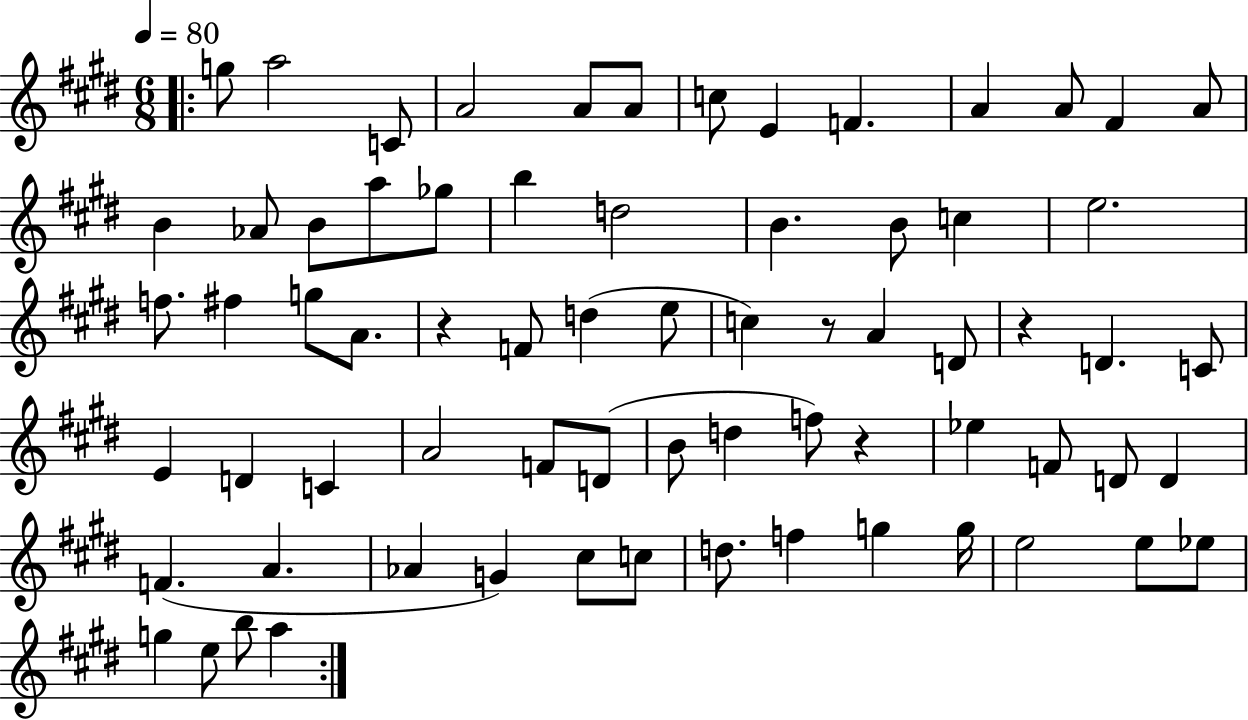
G5/e A5/h C4/e A4/h A4/e A4/e C5/e E4/q F4/q. A4/q A4/e F#4/q A4/e B4/q Ab4/e B4/e A5/e Gb5/e B5/q D5/h B4/q. B4/e C5/q E5/h. F5/e. F#5/q G5/e A4/e. R/q F4/e D5/q E5/e C5/q R/e A4/q D4/e R/q D4/q. C4/e E4/q D4/q C4/q A4/h F4/e D4/e B4/e D5/q F5/e R/q Eb5/q F4/e D4/e D4/q F4/q. A4/q. Ab4/q G4/q C#5/e C5/e D5/e. F5/q G5/q G5/s E5/h E5/e Eb5/e G5/q E5/e B5/e A5/q